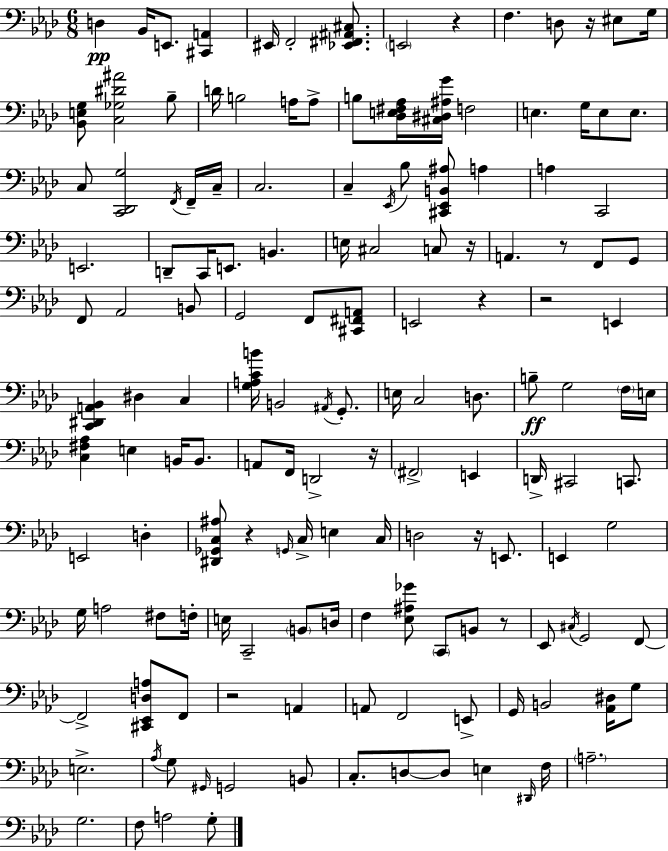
X:1
T:
M:6/8
L:1/8
K:Fm clef=bass
!pp!=D,2 B,,/2 =E,,3/2 [^C,,=A,,]2 | ^E,,/2 .F,,4 [_E,,^F,,^A,,^C,]3/2 | =E,,4 z2 | F,3 =D, z/2 ^E, G,/2 |
[B,,=E,G,] [C,_G,^D^A]4 !tenuto!B, | =D/2 =B,4 =A,/2 !accent!=A, | =B, [D,=E,^F,A,]/2 [^C,^D,^A,G]/2 =F,4 | =E,3 G,/2 =E, =E,3/2 |
C, [C,,D,,G,]4 {/F,,/2} !tenuto!F,,/2 !tenuto!C,/2 | C,6 | !tenuto!C,2 {/E,,/2} B, [^C,,E,,=B,,^A,] =A,2 | =A,2 C,,4 |
=E,,6 | !tenuto!=D,, C,,/2 =E,,3/2 =B,,3 | =E,/2 ^C,4 =C, z/2 | =A,,3 z F,, G,, |
F,, A,,4 =B,, | G,,4 F,, [^C,,^F,,=A,,] | =E,,4 z2 | z4 =E,,2 |
[C,,^D,,=A,,B,,]2 ^D,2 C,2 | [G,=A,C=B]/2 =B,,4 {/^A,,/2} .G,,3/2 | =E,/2 C,4 =D,3/2 | !ff!!tenuto!=B, G,4 F,/2 =E,/2 |
[C,^F,A,]2 =E,2 =B,,/2 =B,,3/2 | =A,, F,,/2 !accent!=D,,4 z/2 | !accent!^F,,4 =E,,2 | !accent!=D,,/2 ^C,,4 =C,,3/2 |
=E,,4 .=D,2 | [^D,,_G,,C,^A,] z2 {=G,,/2} !accent!C,/2 =E,2 C,/2 | =D,4 z/2 =E,,3/2 | =E,,2 G,4 |
G,/2 =A,4 ^F, .=F,/2 | =E,/2 !tenuto!C,,4 =B,, =D,/2 | F,2 [E,^A,_G] C,, =B,, z | E,, {/^C,/2} G,,4 F,,- |
!accent!F,,4 [^C,,E,,=D,=A,] F,, | z4 =A,,2 | =A,, F,,4 !accent!=E,, | G,,/2 =B,,4 [A,,^D,]/2 G, |
!accent!=E,6 | {/A,/2} G, {^G,,/2} =G,,4 =B,, | .C,3/2 =D,- =D, =E,2 {^D,,/2} F,/2 | !tenuto!=A,6 |
G,6 | F, =A,4 .G, |]